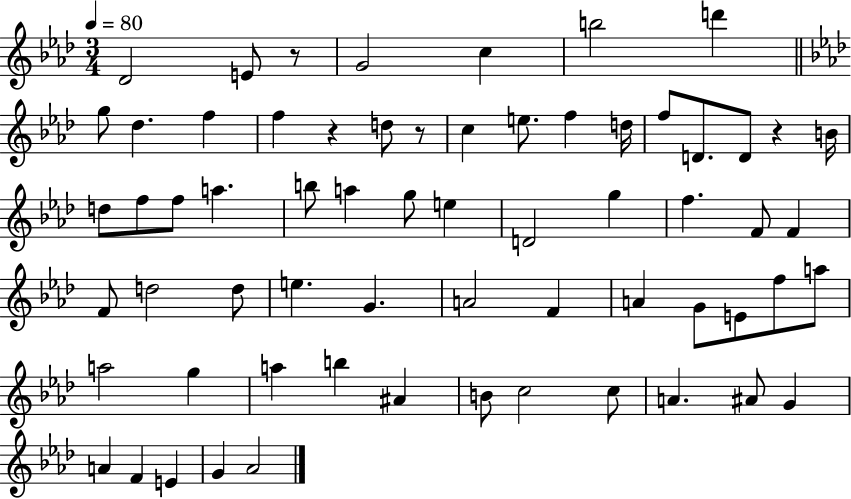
{
  \clef treble
  \numericTimeSignature
  \time 3/4
  \key aes \major
  \tempo 4 = 80
  des'2 e'8 r8 | g'2 c''4 | b''2 d'''4 | \bar "||" \break \key aes \major g''8 des''4. f''4 | f''4 r4 d''8 r8 | c''4 e''8. f''4 d''16 | f''8 d'8. d'8 r4 b'16 | \break d''8 f''8 f''8 a''4. | b''8 a''4 g''8 e''4 | d'2 g''4 | f''4. f'8 f'4 | \break f'8 d''2 d''8 | e''4. g'4. | a'2 f'4 | a'4 g'8 e'8 f''8 a''8 | \break a''2 g''4 | a''4 b''4 ais'4 | b'8 c''2 c''8 | a'4. ais'8 g'4 | \break a'4 f'4 e'4 | g'4 aes'2 | \bar "|."
}